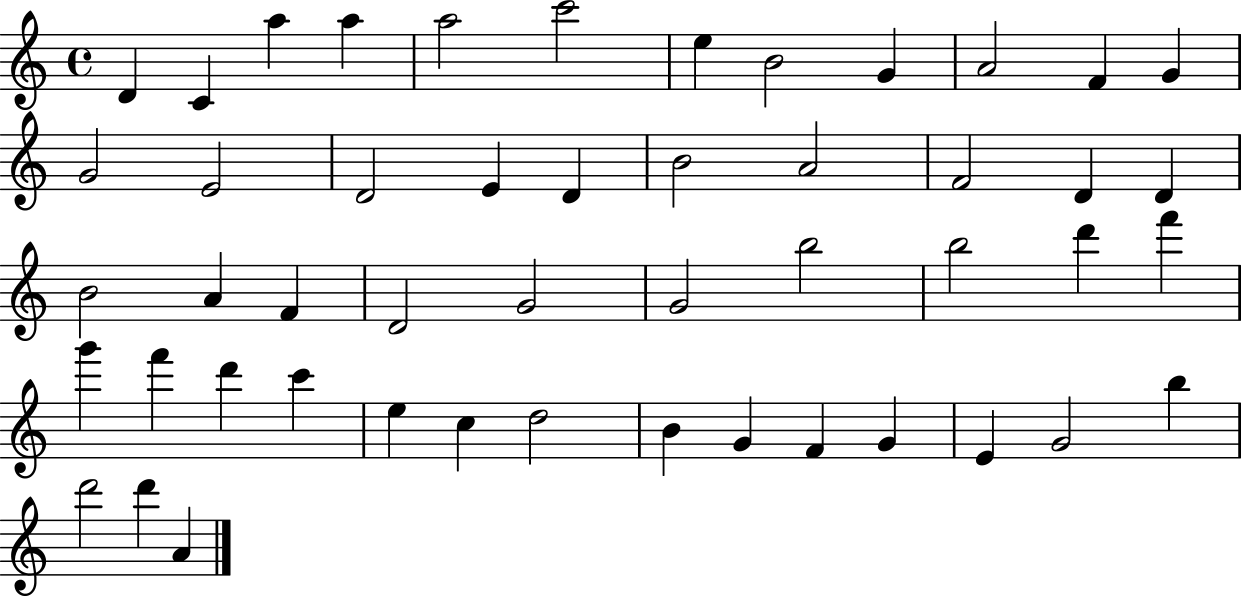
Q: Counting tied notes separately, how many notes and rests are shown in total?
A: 49